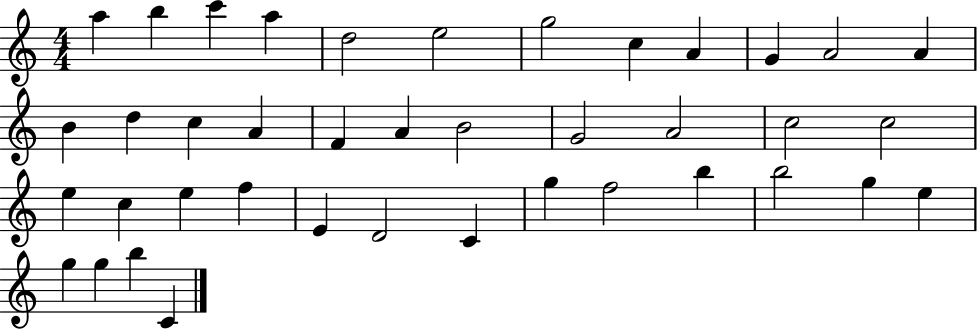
{
  \clef treble
  \numericTimeSignature
  \time 4/4
  \key c \major
  a''4 b''4 c'''4 a''4 | d''2 e''2 | g''2 c''4 a'4 | g'4 a'2 a'4 | \break b'4 d''4 c''4 a'4 | f'4 a'4 b'2 | g'2 a'2 | c''2 c''2 | \break e''4 c''4 e''4 f''4 | e'4 d'2 c'4 | g''4 f''2 b''4 | b''2 g''4 e''4 | \break g''4 g''4 b''4 c'4 | \bar "|."
}